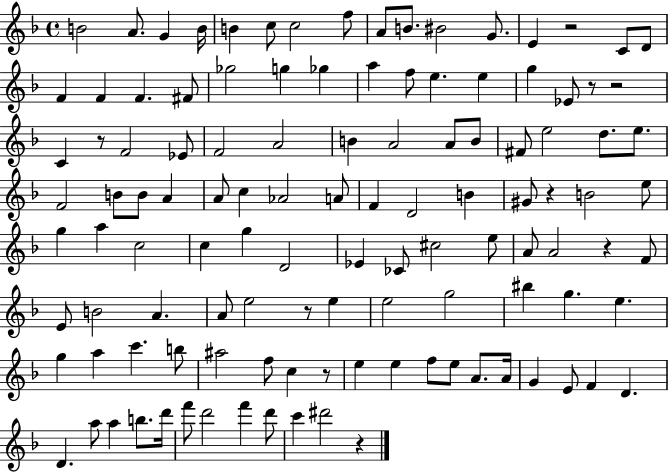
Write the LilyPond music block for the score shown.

{
  \clef treble
  \time 4/4
  \defaultTimeSignature
  \key f \major
  b'2 a'8. g'4 b'16 | b'4 c''8 c''2 f''8 | a'8 b'8. bis'2 g'8. | e'4 r2 c'8 d'8 | \break f'4 f'4 f'4. fis'8 | ges''2 g''4 ges''4 | a''4 f''8 e''4. e''4 | g''4 ees'8 r8 r2 | \break c'4 r8 f'2 ees'8 | f'2 a'2 | b'4 a'2 a'8 b'8 | fis'8 e''2 d''8. e''8. | \break f'2 b'8 b'8 a'4 | a'8 c''4 aes'2 a'8 | f'4 d'2 b'4 | gis'8 r4 b'2 e''8 | \break g''4 a''4 c''2 | c''4 g''4 d'2 | ees'4 ces'8 cis''2 e''8 | a'8 a'2 r4 f'8 | \break e'8 b'2 a'4. | a'8 e''2 r8 e''4 | e''2 g''2 | bis''4 g''4. e''4. | \break g''4 a''4 c'''4. b''8 | ais''2 f''8 c''4 r8 | e''4 e''4 f''8 e''8 a'8. a'16 | g'4 e'8 f'4 d'4. | \break d'4. a''8 a''4 b''8. d'''16 | f'''8 d'''2 f'''4 d'''8 | c'''4 dis'''2 r4 | \bar "|."
}